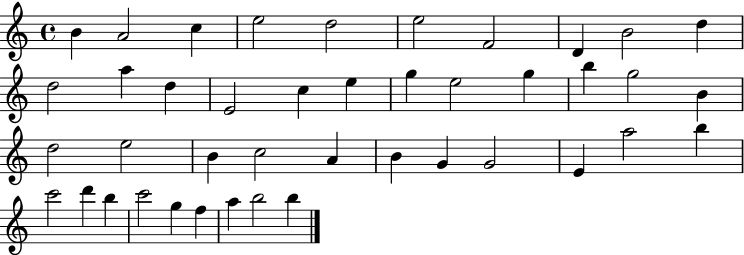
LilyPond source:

{
  \clef treble
  \time 4/4
  \defaultTimeSignature
  \key c \major
  b'4 a'2 c''4 | e''2 d''2 | e''2 f'2 | d'4 b'2 d''4 | \break d''2 a''4 d''4 | e'2 c''4 e''4 | g''4 e''2 g''4 | b''4 g''2 b'4 | \break d''2 e''2 | b'4 c''2 a'4 | b'4 g'4 g'2 | e'4 a''2 b''4 | \break c'''2 d'''4 b''4 | c'''2 g''4 f''4 | a''4 b''2 b''4 | \bar "|."
}